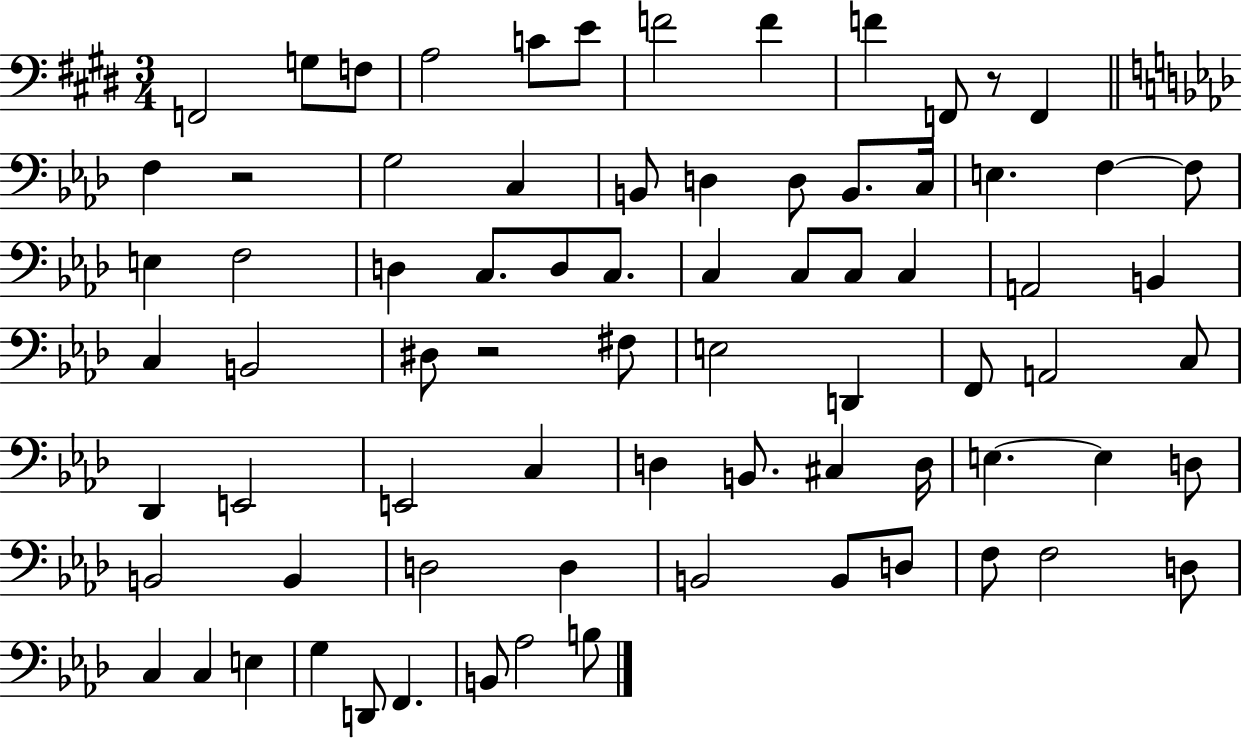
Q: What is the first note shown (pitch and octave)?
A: F2